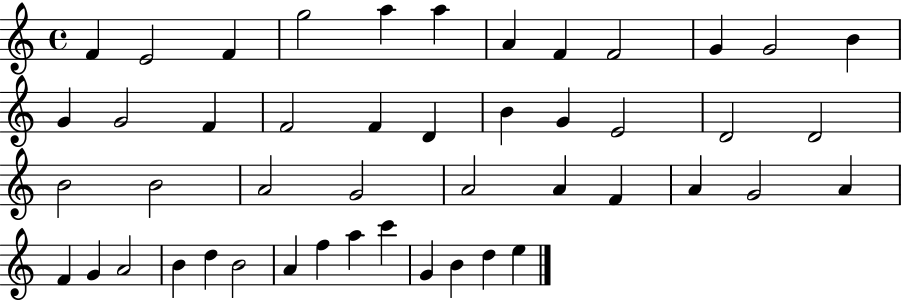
X:1
T:
M:C
L:1/8
K:C
F2 E4 F2 | g4 a2 a2 | A2 F2 F4 | G2 G4 B2 |
G2 G4 F2 | F4 F2 D2 | B2 G2 E4 | D4 D4 |
B4 B4 | A4 G4 | A4 A2 F2 | A2 G4 A2 |
F2 G2 A4 | B2 d2 B4 | A2 f2 a2 c'2 | G2 B2 d2 e2 |]